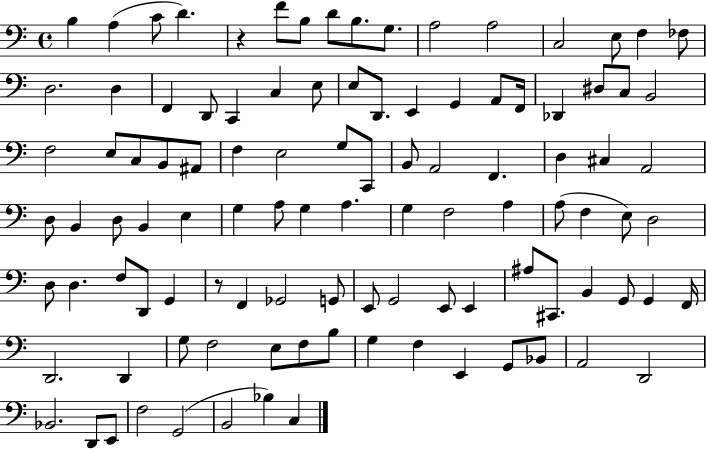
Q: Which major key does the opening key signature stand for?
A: C major